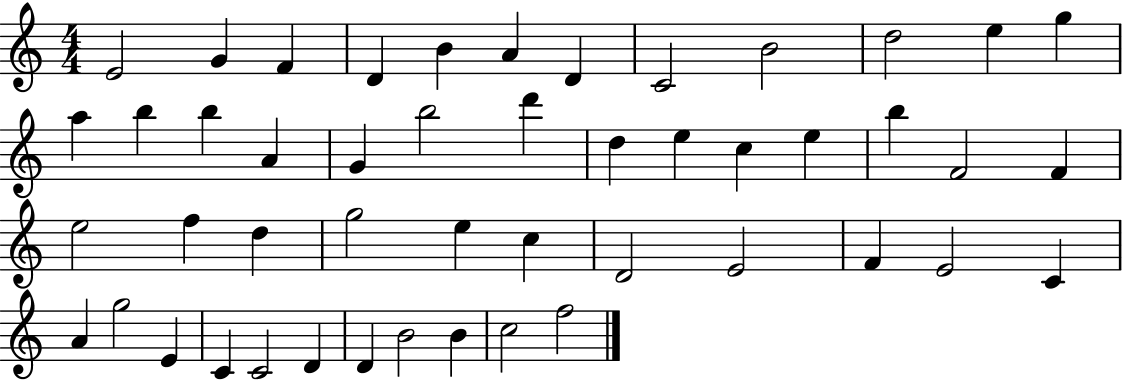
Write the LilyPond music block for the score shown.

{
  \clef treble
  \numericTimeSignature
  \time 4/4
  \key c \major
  e'2 g'4 f'4 | d'4 b'4 a'4 d'4 | c'2 b'2 | d''2 e''4 g''4 | \break a''4 b''4 b''4 a'4 | g'4 b''2 d'''4 | d''4 e''4 c''4 e''4 | b''4 f'2 f'4 | \break e''2 f''4 d''4 | g''2 e''4 c''4 | d'2 e'2 | f'4 e'2 c'4 | \break a'4 g''2 e'4 | c'4 c'2 d'4 | d'4 b'2 b'4 | c''2 f''2 | \break \bar "|."
}